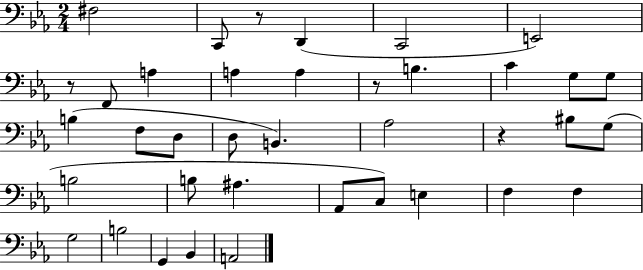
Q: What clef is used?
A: bass